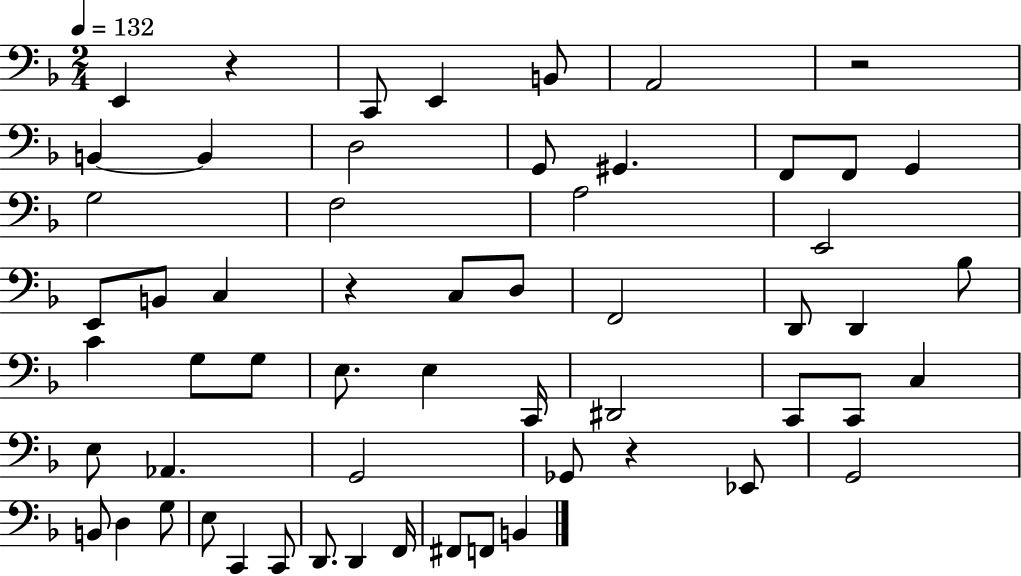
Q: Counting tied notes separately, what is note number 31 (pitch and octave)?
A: E3